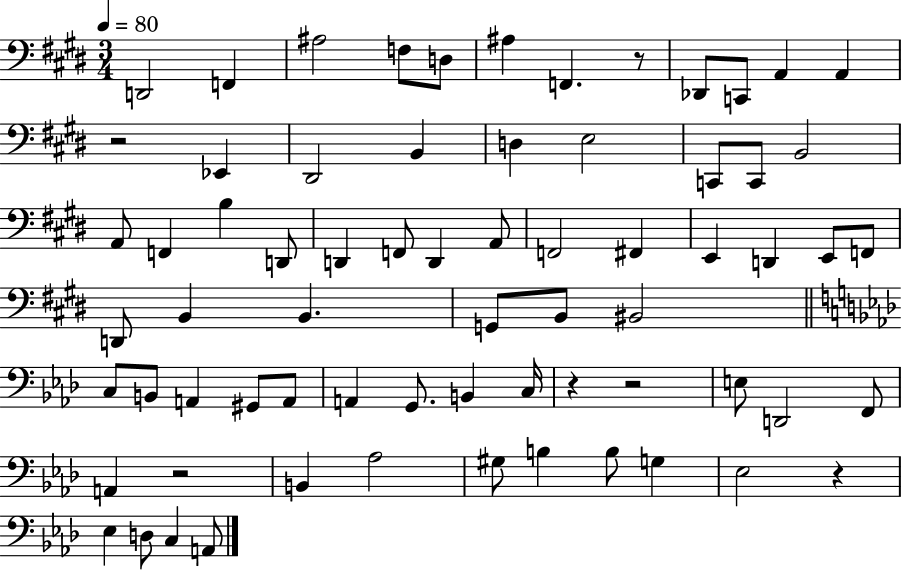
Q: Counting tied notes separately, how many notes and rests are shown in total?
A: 69